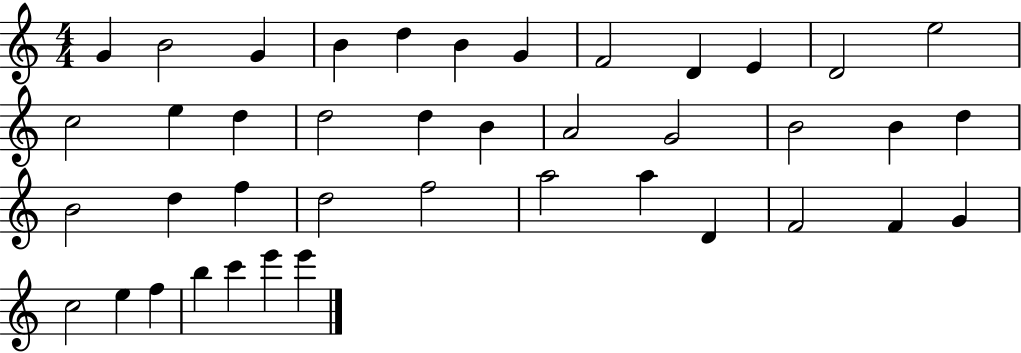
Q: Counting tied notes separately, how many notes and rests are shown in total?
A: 41